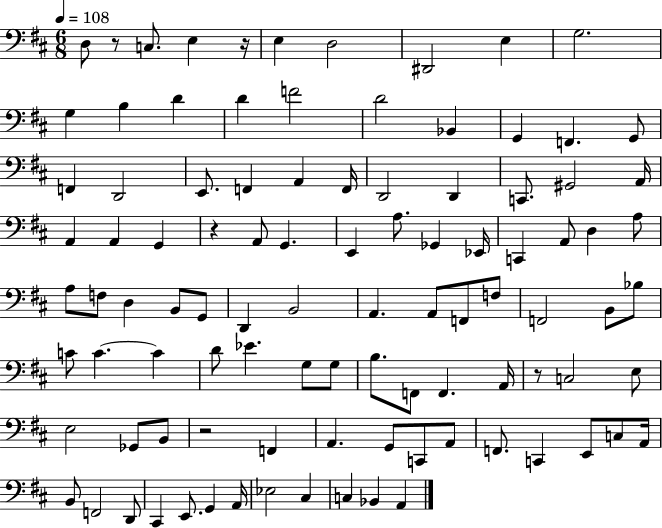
{
  \clef bass
  \numericTimeSignature
  \time 6/8
  \key d \major
  \tempo 4 = 108
  d8 r8 c8. e4 r16 | e4 d2 | dis,2 e4 | g2. | \break g4 b4 d'4 | d'4 f'2 | d'2 bes,4 | g,4 f,4. g,8 | \break f,4 d,2 | e,8. f,4 a,4 f,16 | d,2 d,4 | c,8. gis,2 a,16 | \break a,4 a,4 g,4 | r4 a,8 g,4. | e,4 a8. ges,4 ees,16 | c,4 a,8 d4 a8 | \break a8 f8 d4 b,8 g,8 | d,4 b,2 | a,4. a,8 f,8 f8 | f,2 b,8 bes8 | \break c'8 c'4.~ c'4 | d'8 ees'4. g8 g8 | b8. f,8 f,4. a,16 | r8 c2 e8 | \break e2 ges,8 b,8 | r2 f,4 | a,4. g,8 c,8 a,8 | f,8. c,4 e,8 c8 a,16 | \break b,8 f,2 d,8 | cis,4 e,8. g,4 a,16 | ees2 cis4 | c4 bes,4 a,4 | \break \bar "|."
}